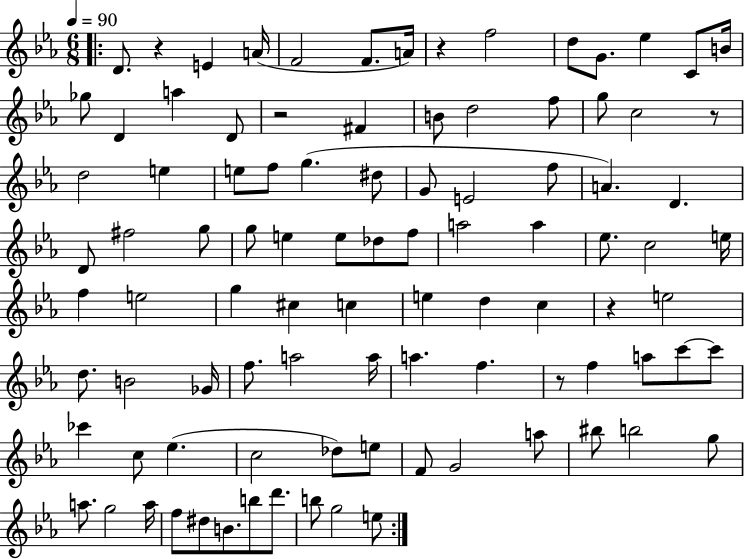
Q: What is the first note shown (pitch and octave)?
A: D4